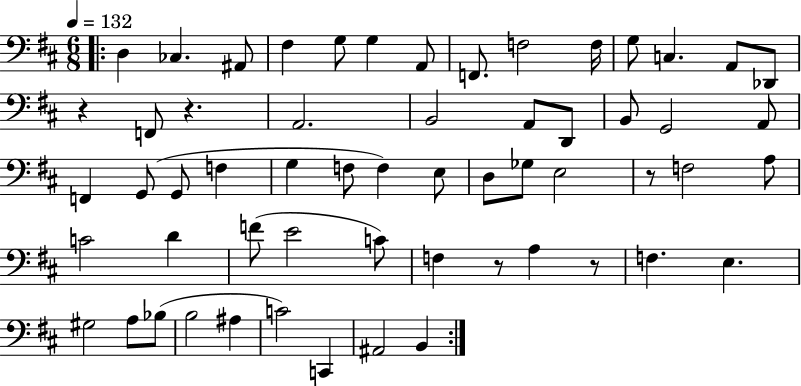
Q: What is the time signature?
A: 6/8